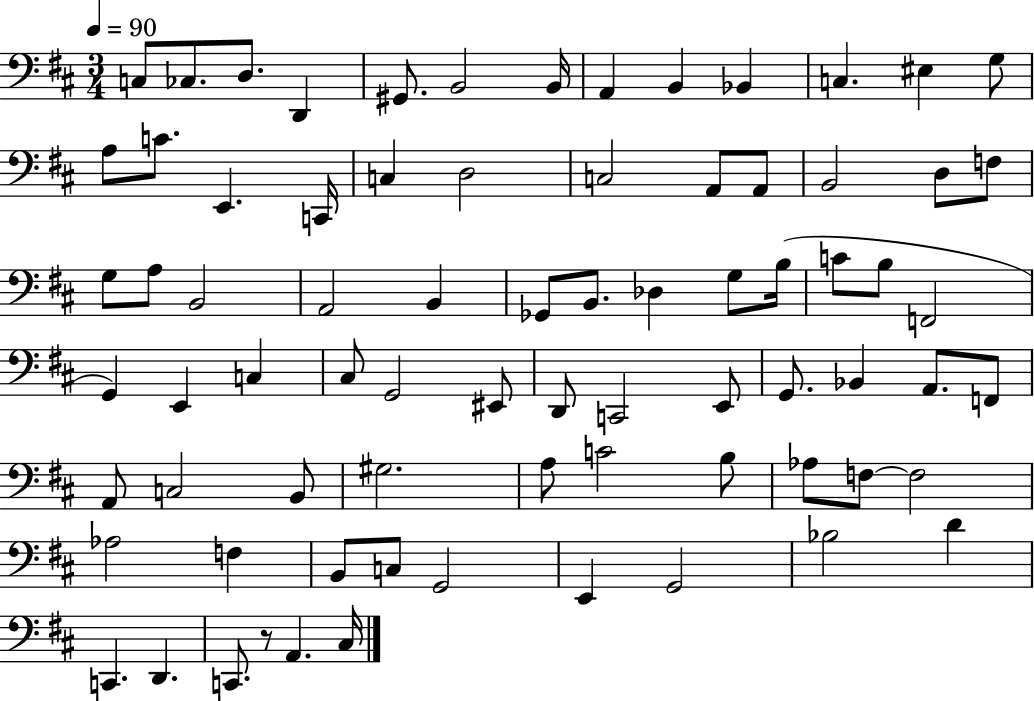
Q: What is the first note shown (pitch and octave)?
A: C3